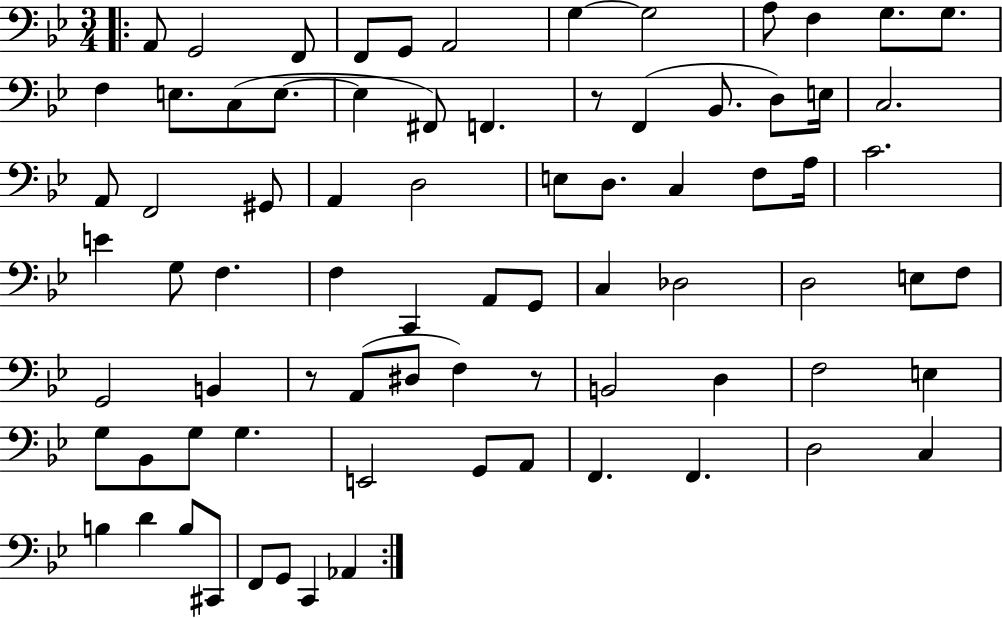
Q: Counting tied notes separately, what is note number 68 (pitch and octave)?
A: B3